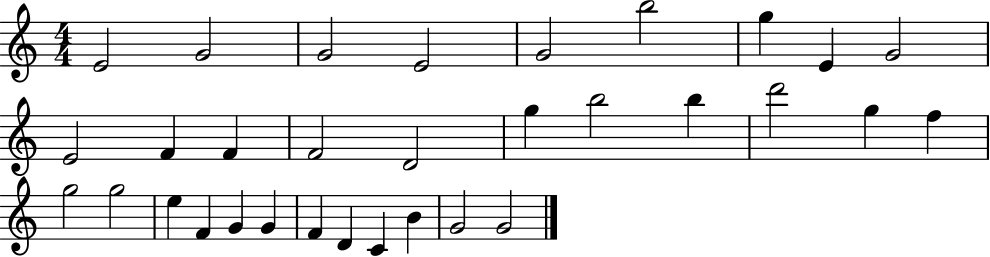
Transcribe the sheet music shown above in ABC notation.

X:1
T:
M:4/4
L:1/8
K:C
E4 G4 | G4 E4 | G4 b4 | g2 E2 G4 |
E4 F2 F2 | F4 D4 | g2 b4 b2 | d'4 g2 f2 |
g4 g4 | e2 F2 G2 G2 | F2 D2 C2 B2 | G4 G4 |]